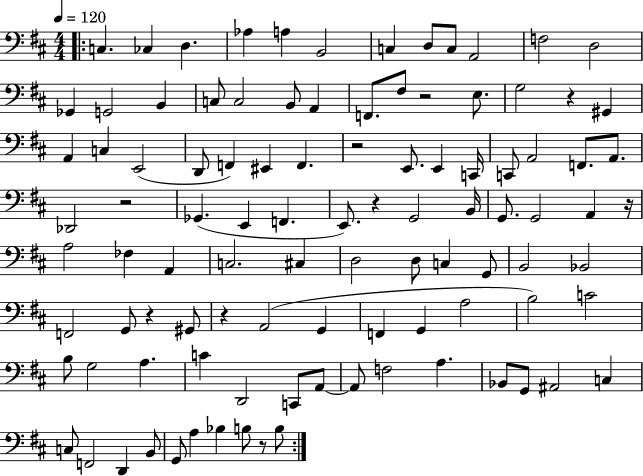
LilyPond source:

{
  \clef bass
  \numericTimeSignature
  \time 4/4
  \key d \major
  \tempo 4 = 120
  \repeat volta 2 { \bar ".|:" c4. ces4 d4. | aes4 a4 b,2 | c4 d8 c8 a,2 | f2 d2 | \break ges,4 g,2 b,4 | c8 c2 b,8 a,4 | f,8. fis8 r2 e8. | g2 r4 gis,4 | \break a,4 c4 e,2( | d,8 f,4) eis,4 f,4. | r2 e,8. e,4 c,16 | c,8 a,2 f,8. a,8. | \break des,2 r2 | ges,4.( e,4 f,4. | e,8.) r4 g,2 b,16 | g,8. g,2 a,4 r16 | \break a2 fes4 a,4 | c2. cis4 | d2 d8 c4 g,8 | b,2 bes,2 | \break f,2 g,8 r4 gis,8 | r4 a,2( g,4 | f,4 g,4 a2 | b2) c'2 | \break b8 g2 a4. | c'4 d,2 c,8 a,8~ | a,8 f2 a4. | bes,8 g,8 ais,2 c4 | \break c8 f,2 d,4 b,8 | g,8 a4 bes4 b8 r8 b8 | }
}